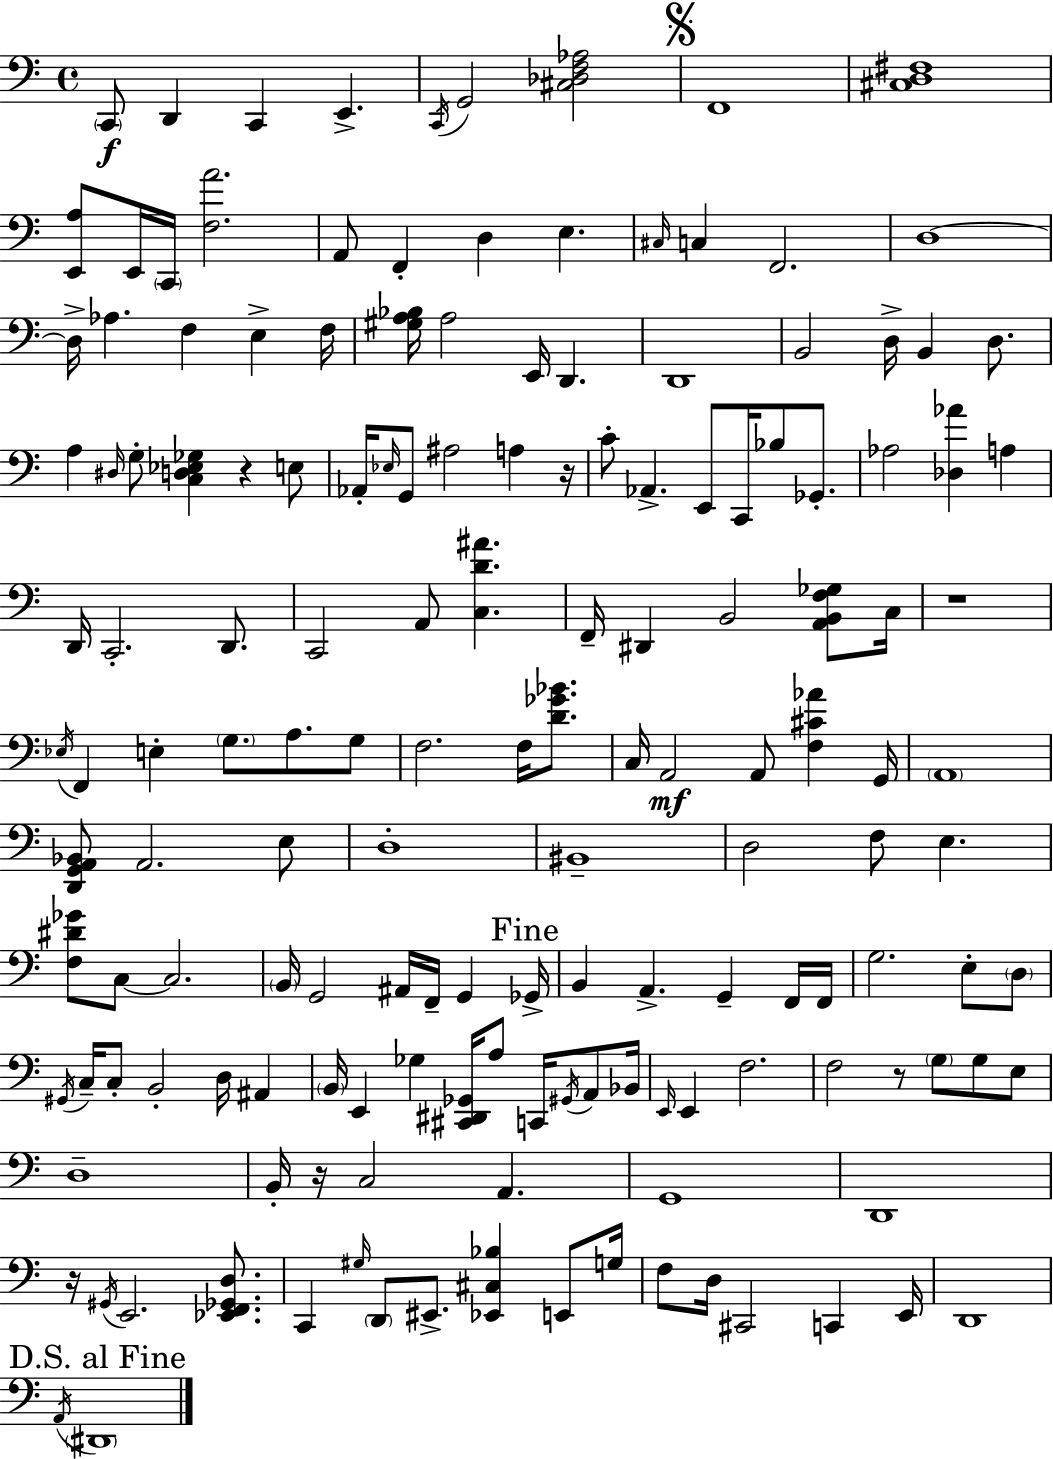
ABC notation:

X:1
T:
M:C
L:1/8
K:Am clef=bass
!f!C,, D,,2 C,,2 !accent!E,,3 | {/C,,/2} G,,4 [^C,_D,F,_A,]4 !segno!| F,,8 | [^C,D,^F,]8 |
[E,,A,] E,,/2 C,,/2 [F,A]6 | A,, .F,,2 D,2 E,3 | {^C,/2} =C,2 F,,6 | D,8- |
!accent!D,/2 _A,3 F,2 !accent!E,2 F,/2 | [^G,A,_B,]/2 A,4 E,,/2 D,,3 | D,,8 | B,,4 !accent!D,/2 B,,2 D,3/2 |
A,2 {^D,/2} .G, [C,=D,_E,_G,]2 z2 =E, | ._A,,/2 {_E,/2} G,, ^A,4 =A,2 z/2 | .C !accent!_A,,3 E,, C,,/2 _B, ._G,,3/2 | _A,4 [_D,_A]2 =A,2 |
D,,/2 .C,,6 D,,3/2 | C,,4 A,, [C,D^A]3 | !tenuto!F,,/2 ^D,,2 B,,4 [A,,B,,F,_G,] C,/2 | z8 |
{/_E,/2} F,,2 .=E,2 G,3/2 A,3/2 G, | F,6 F,/2 [D_G_B]3/2 | C,/2 !mf!A,,4 A,, [F,^C_A]2 G,,/2 | A,,8 |
[D,,G,,A,,_B,,] A,,6 E, | .D,8 | !tenuto!^B,,8 | D,4 F, E,3 |
[F,^D_G] C,- C,6 | B,,/2 G,,4 ^A,,/2 !tenuto!F,,/2 G,,2 !accent!_G,,/2 "^Fine"| B,,2 !accent!A,,3 !tenuto!G,,2 F,,/2 F,,/2 | G,6 .E, D, |
{/^G,,/2} !tenuto!C,/2 .C, .B,,4 D,/2 ^A,,2 | B,,/2 E,,2 _G,2 [^C,,^D,,_G,,]/2 A, =C,,/2 {/^G,,/2} A,, _B,,/2 | {E,,/2} E,,2 F,6 | F,4 z G, G, E, |
!tenuto!D,8 | .B,,/2 z/2 C,4 A,,3 | G,,8 | D,,8 |
z/2 {/^G,,/2} E,,6 [_E,,F,,_G,,D,]3/2 | C,,2 {^G,/2} D,, !accent!^E,,3/2 [_E,,^C,_B,]2 =E,, =G,/2 | F, D,/2 ^C,,4 =C,,2 E,,/2 | D,,8 |
{/A,,/2} ^D,,8 "^D.S. al Fine"|]